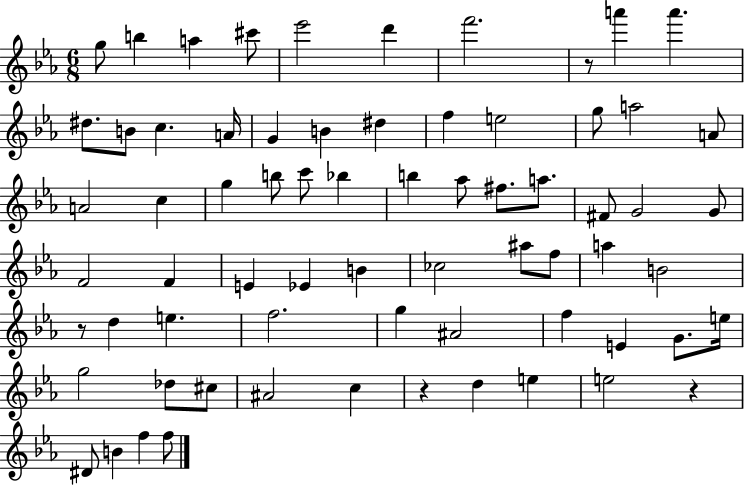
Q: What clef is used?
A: treble